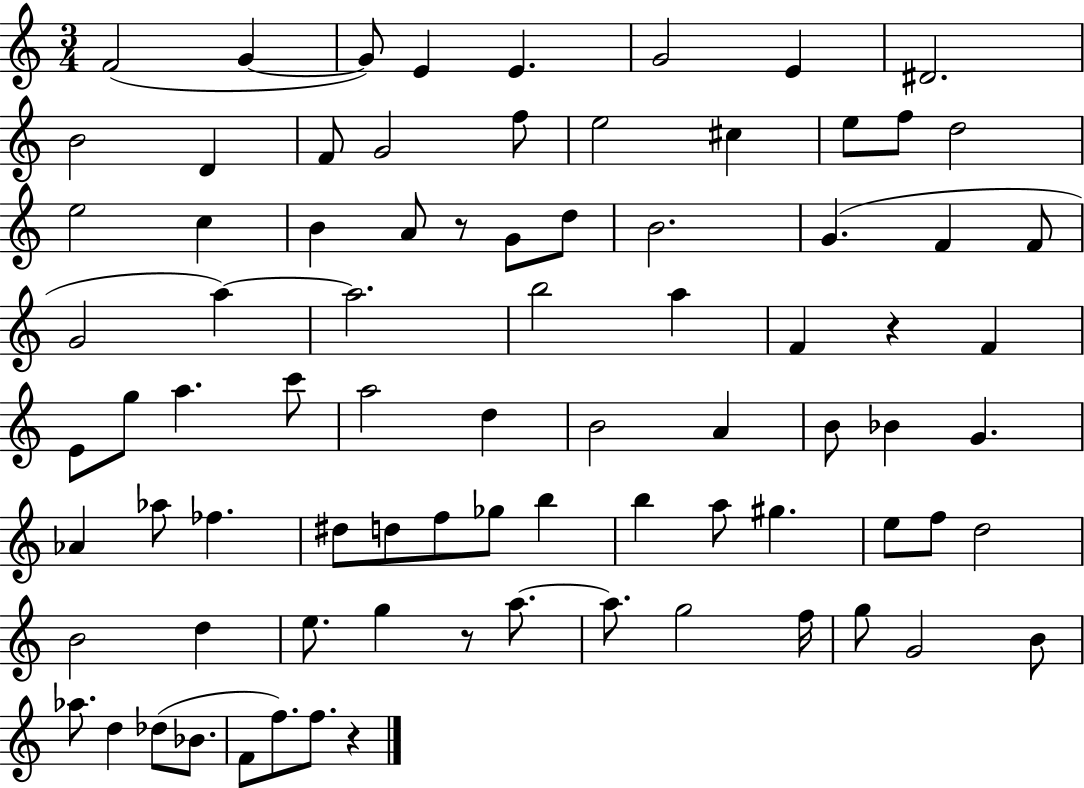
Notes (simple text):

F4/h G4/q G4/e E4/q E4/q. G4/h E4/q D#4/h. B4/h D4/q F4/e G4/h F5/e E5/h C#5/q E5/e F5/e D5/h E5/h C5/q B4/q A4/e R/e G4/e D5/e B4/h. G4/q. F4/q F4/e G4/h A5/q A5/h. B5/h A5/q F4/q R/q F4/q E4/e G5/e A5/q. C6/e A5/h D5/q B4/h A4/q B4/e Bb4/q G4/q. Ab4/q Ab5/e Fb5/q. D#5/e D5/e F5/e Gb5/e B5/q B5/q A5/e G#5/q. E5/e F5/e D5/h B4/h D5/q E5/e. G5/q R/e A5/e. A5/e. G5/h F5/s G5/e G4/h B4/e Ab5/e. D5/q Db5/e Bb4/e. F4/e F5/e. F5/e. R/q